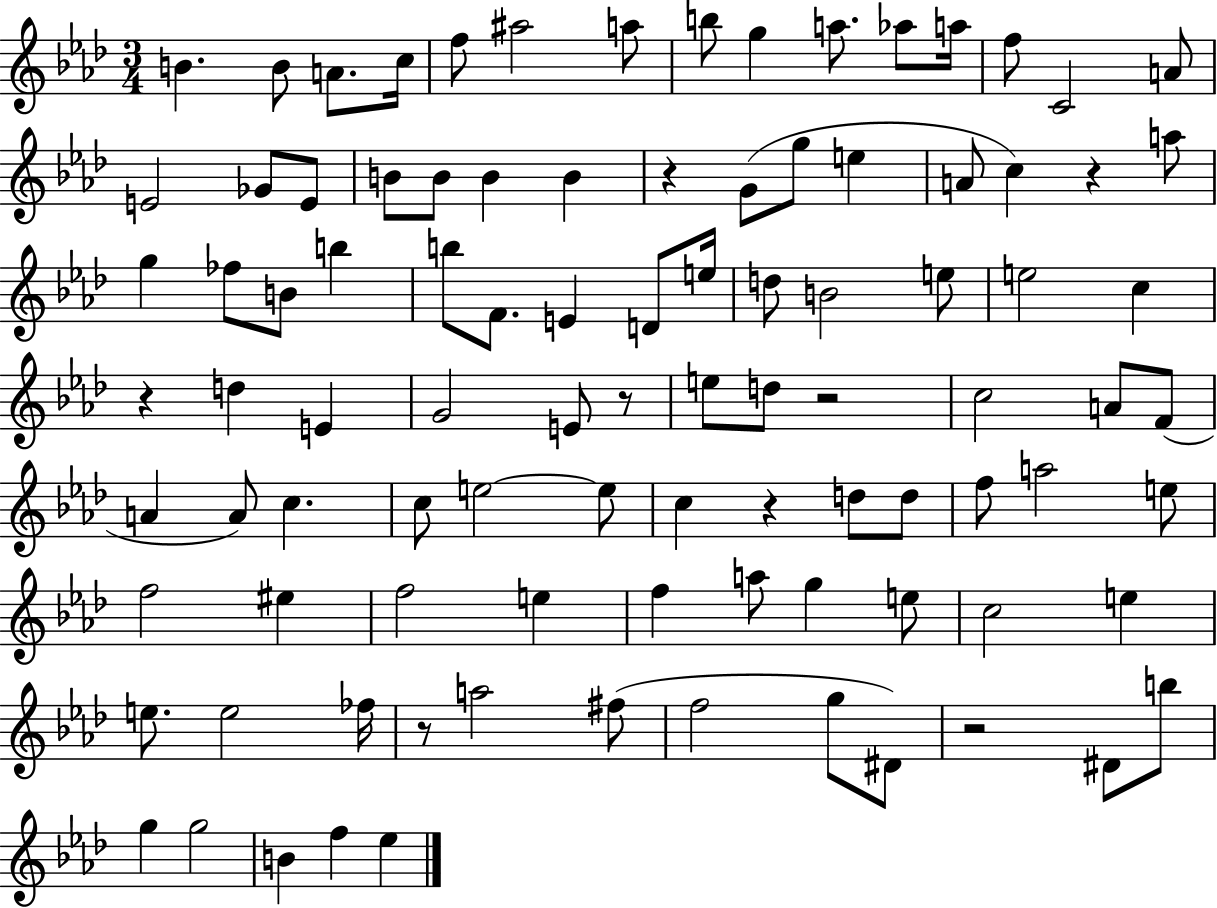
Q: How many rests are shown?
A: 8